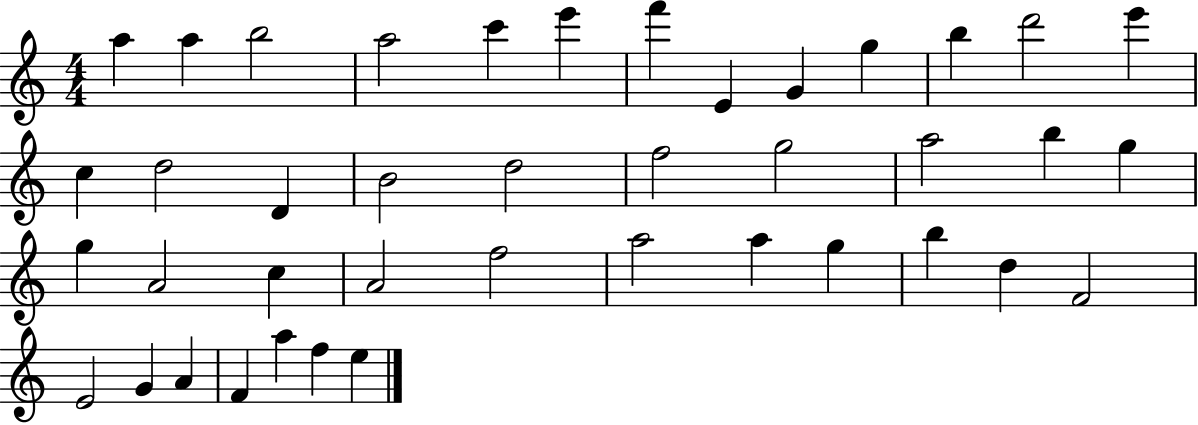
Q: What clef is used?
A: treble